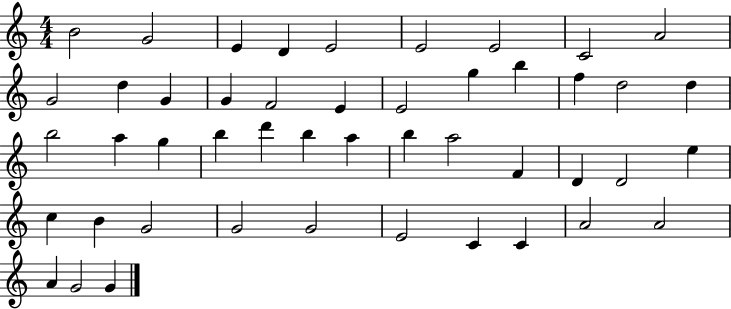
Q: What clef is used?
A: treble